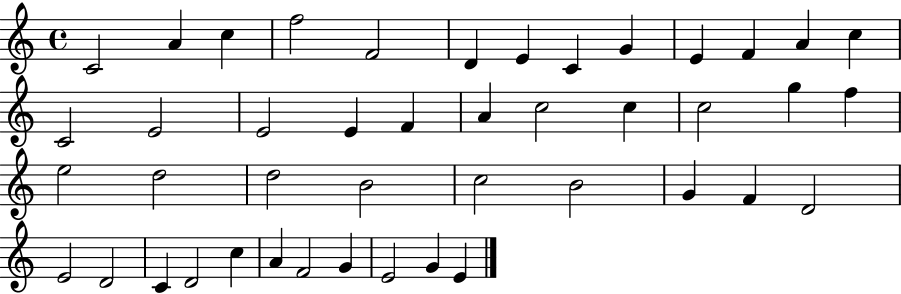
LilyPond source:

{
  \clef treble
  \time 4/4
  \defaultTimeSignature
  \key c \major
  c'2 a'4 c''4 | f''2 f'2 | d'4 e'4 c'4 g'4 | e'4 f'4 a'4 c''4 | \break c'2 e'2 | e'2 e'4 f'4 | a'4 c''2 c''4 | c''2 g''4 f''4 | \break e''2 d''2 | d''2 b'2 | c''2 b'2 | g'4 f'4 d'2 | \break e'2 d'2 | c'4 d'2 c''4 | a'4 f'2 g'4 | e'2 g'4 e'4 | \break \bar "|."
}